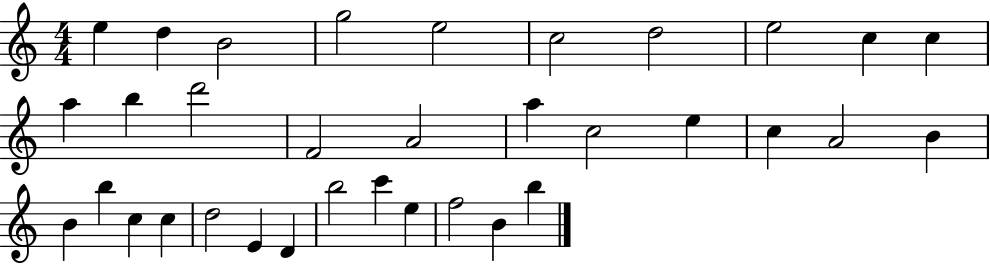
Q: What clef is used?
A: treble